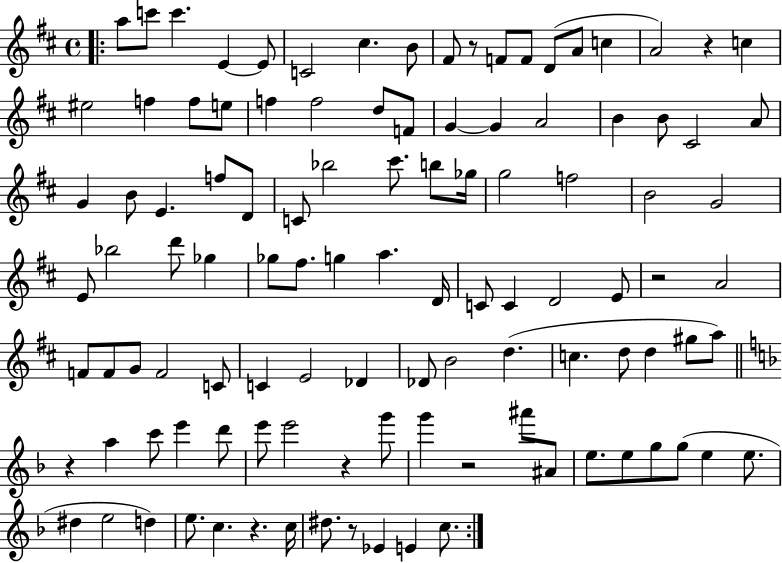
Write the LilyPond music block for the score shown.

{
  \clef treble
  \time 4/4
  \defaultTimeSignature
  \key d \major
  \repeat volta 2 { \bar ".|:" a''8 c'''8 c'''4. e'4~ e'8 | c'2 cis''4. b'8 | fis'8 r8 f'8 f'8 d'8( a'8 c''4 | a'2) r4 c''4 | \break eis''2 f''4 f''8 e''8 | f''4 f''2 d''8 f'8 | g'4~ g'4 a'2 | b'4 b'8 cis'2 a'8 | \break g'4 b'8 e'4. f''8 d'8 | c'8 bes''2 cis'''8. b''8 ges''16 | g''2 f''2 | b'2 g'2 | \break e'8 bes''2 d'''8 ges''4 | ges''8 fis''8. g''4 a''4. d'16 | c'8 c'4 d'2 e'8 | r2 a'2 | \break f'8 f'8 g'8 f'2 c'8 | c'4 e'2 des'4 | des'8 b'2 d''4.( | c''4. d''8 d''4 gis''8 a''8) | \break \bar "||" \break \key f \major r4 a''4 c'''8 e'''4 d'''8 | e'''8 e'''2 r4 g'''8 | g'''4 r2 ais'''8 ais'8 | e''8. e''8 g''8 g''8( e''4 e''8. | \break dis''4 e''2 d''4) | e''8. c''4. r4. c''16 | dis''8. r8 ees'4 e'4 c''8. | }
}